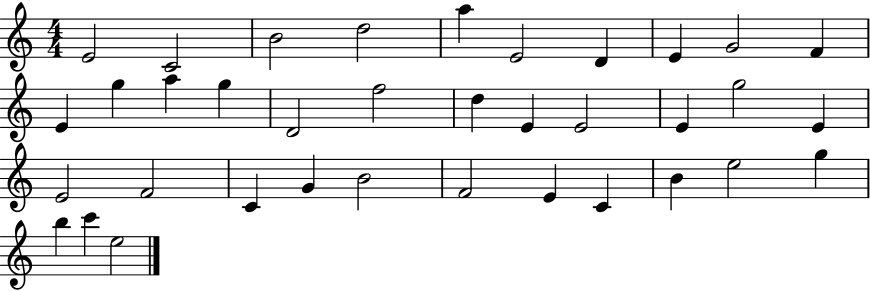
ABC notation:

X:1
T:
M:4/4
L:1/8
K:C
E4 C4 | B4 d4 | a2 E4 D2 | E2 G4 F2 |
E2 g2 a2 g2 | D4 f4 | d2 E2 E4 | E2 g4 E2 |
E4 F4 | C2 G2 B4 | F4 E2 C2 | B2 e4 g2 |
b2 c'2 e4 |]